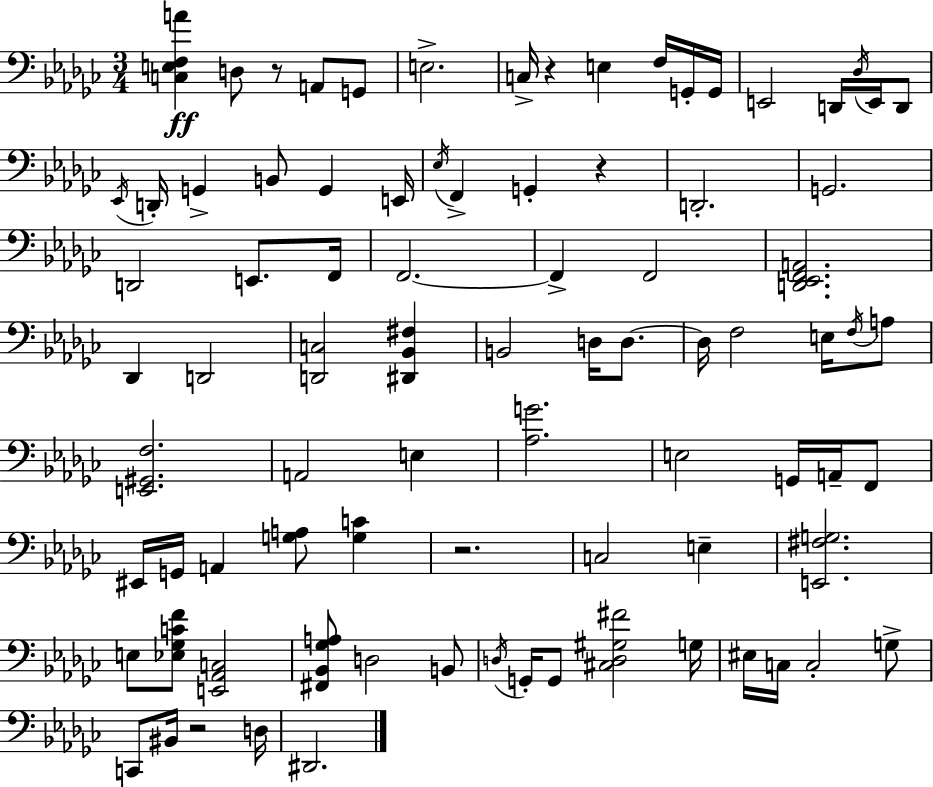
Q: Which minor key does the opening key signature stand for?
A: Eb minor